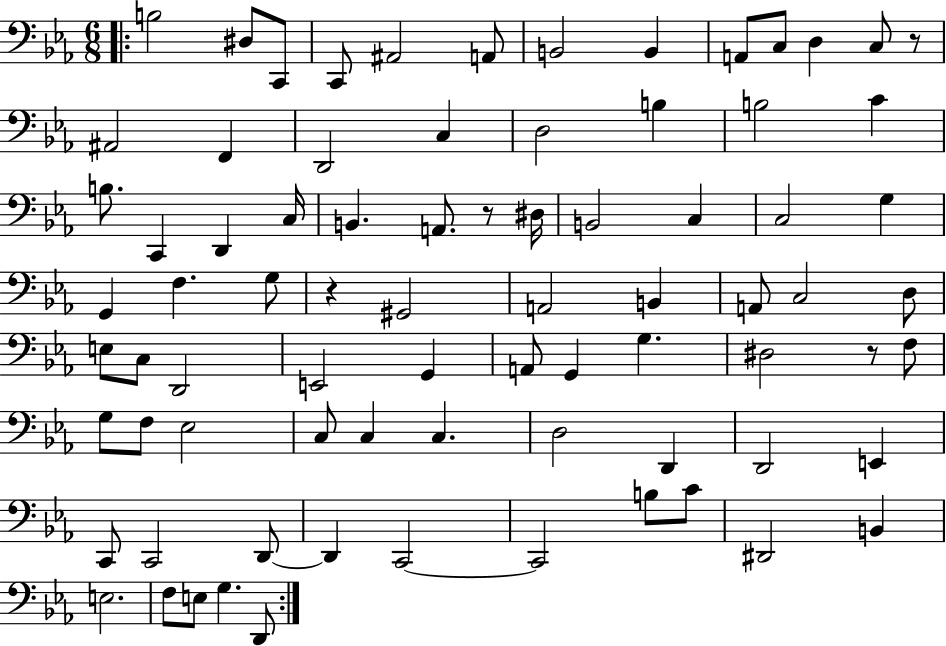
B3/h D#3/e C2/e C2/e A#2/h A2/e B2/h B2/q A2/e C3/e D3/q C3/e R/e A#2/h F2/q D2/h C3/q D3/h B3/q B3/h C4/q B3/e. C2/q D2/q C3/s B2/q. A2/e. R/e D#3/s B2/h C3/q C3/h G3/q G2/q F3/q. G3/e R/q G#2/h A2/h B2/q A2/e C3/h D3/e E3/e C3/e D2/h E2/h G2/q A2/e G2/q G3/q. D#3/h R/e F3/e G3/e F3/e Eb3/h C3/e C3/q C3/q. D3/h D2/q D2/h E2/q C2/e C2/h D2/e D2/q C2/h C2/h B3/e C4/e D#2/h B2/q E3/h. F3/e E3/e G3/q. D2/e